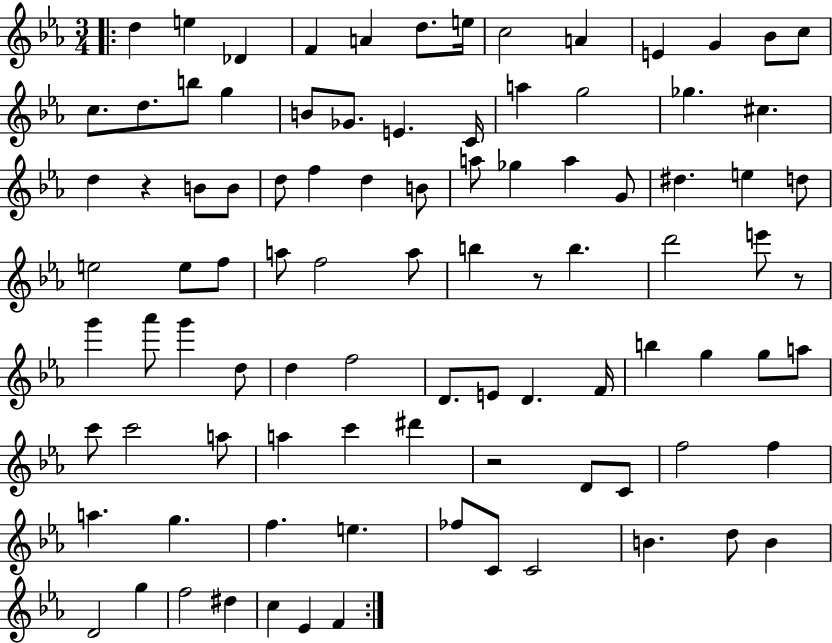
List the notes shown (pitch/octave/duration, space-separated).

D5/q E5/q Db4/q F4/q A4/q D5/e. E5/s C5/h A4/q E4/q G4/q Bb4/e C5/e C5/e. D5/e. B5/e G5/q B4/e Gb4/e. E4/q. C4/s A5/q G5/h Gb5/q. C#5/q. D5/q R/q B4/e B4/e D5/e F5/q D5/q B4/e A5/e Gb5/q A5/q G4/e D#5/q. E5/q D5/e E5/h E5/e F5/e A5/e F5/h A5/e B5/q R/e B5/q. D6/h E6/e R/e G6/q Ab6/e G6/q D5/e D5/q F5/h D4/e. E4/e D4/q. F4/s B5/q G5/q G5/e A5/e C6/e C6/h A5/e A5/q C6/q D#6/q R/h D4/e C4/e F5/h F5/q A5/q. G5/q. F5/q. E5/q. Fb5/e C4/e C4/h B4/q. D5/e B4/q D4/h G5/q F5/h D#5/q C5/q Eb4/q F4/q